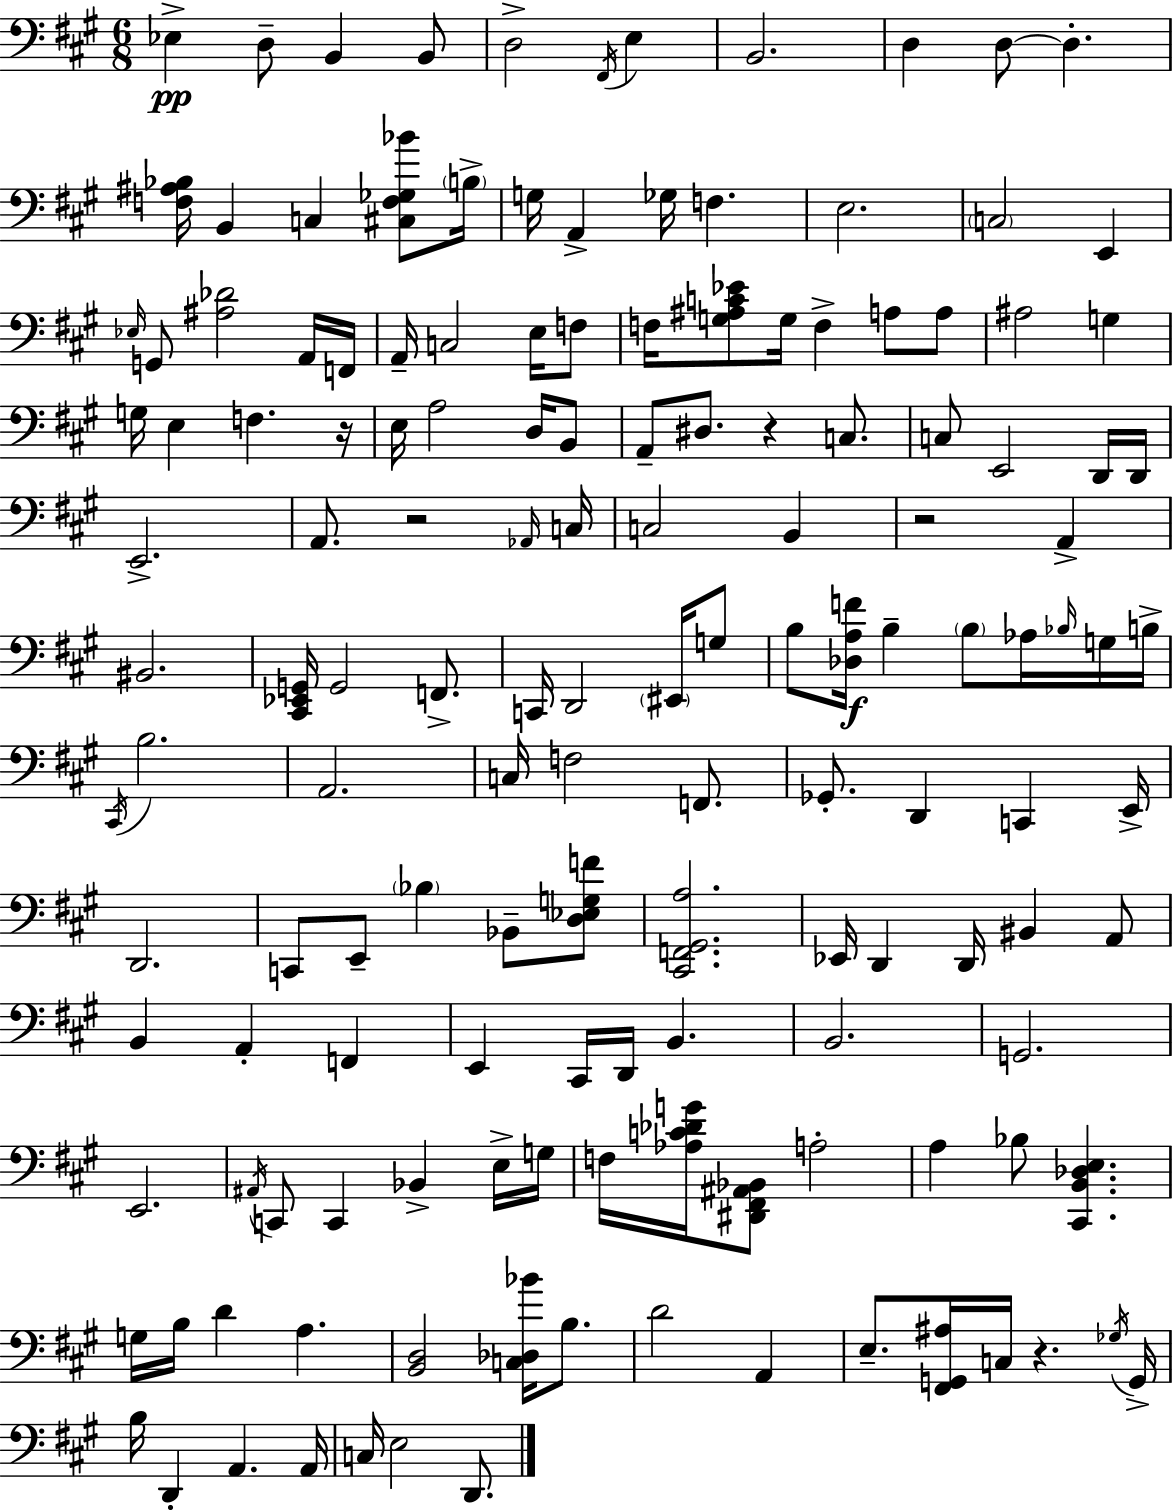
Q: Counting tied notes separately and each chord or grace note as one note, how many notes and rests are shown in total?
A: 148